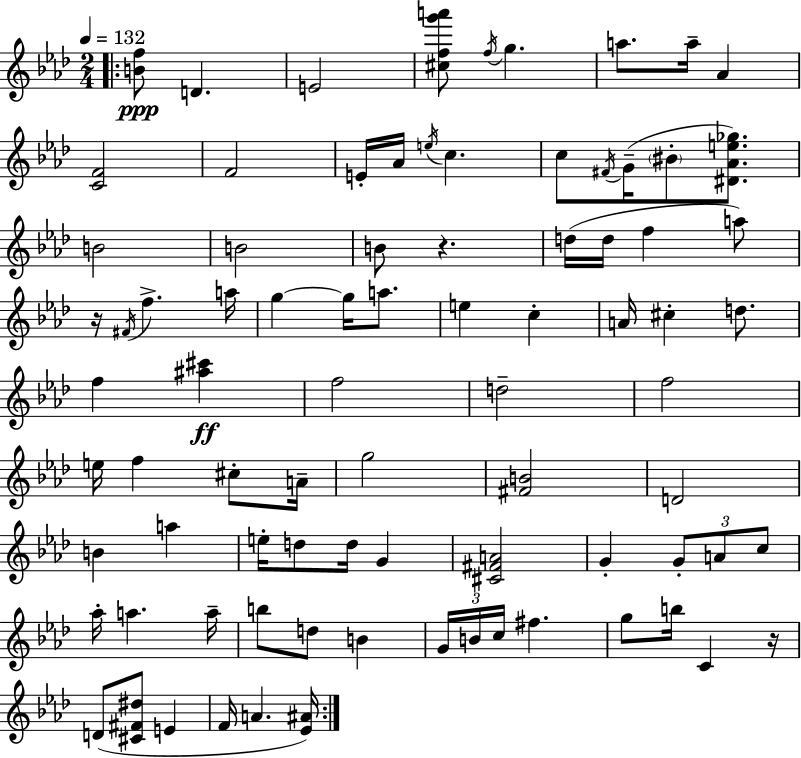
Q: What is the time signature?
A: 2/4